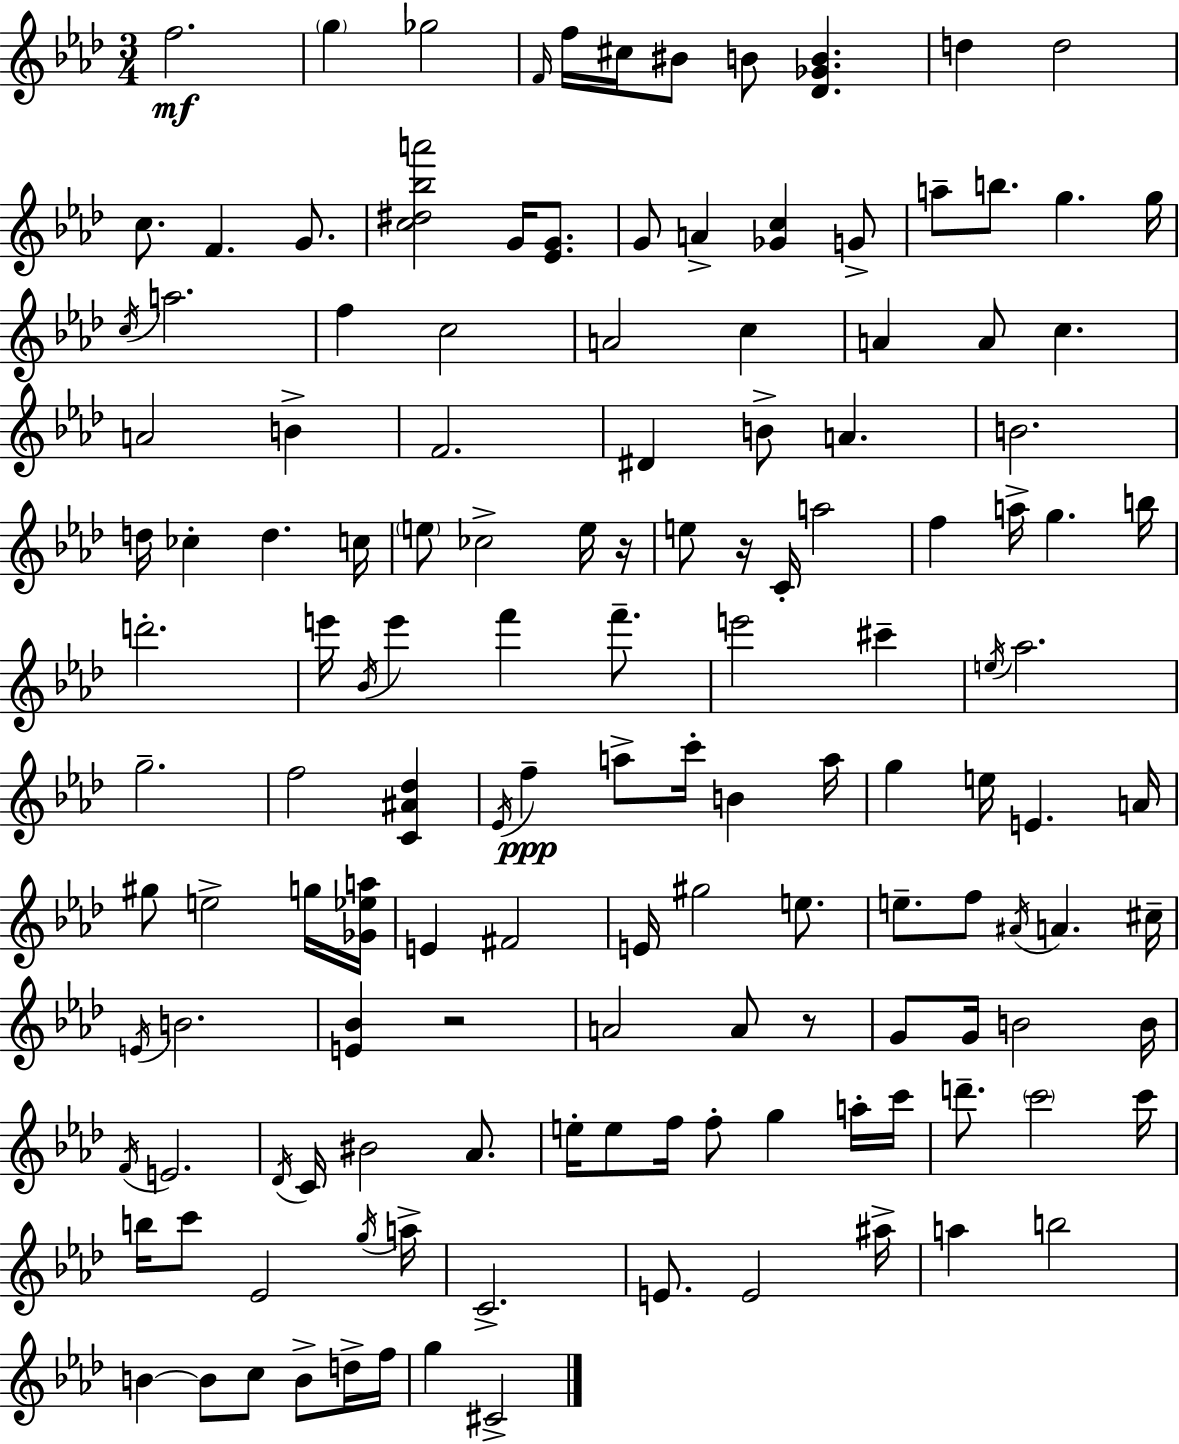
F5/h. G5/q Gb5/h {F4/s} F5/s C#5/s B#4/e B4/e [Db4,Gb4,B4]/q. D5/q D5/h C5/e. F4/q. G4/e. [C5,D#5,Bb5,A6]/h G4/s [Eb4,G4]/e. G4/e A4/q [Gb4,C5]/q G4/e A5/e B5/e. G5/q. G5/s {C5/s} A5/h. F5/q C5/h A4/h C5/q A4/q A4/e C5/q. A4/h B4/q F4/h. D#4/q B4/e A4/q. B4/h. D5/s Cb5/q D5/q. C5/s E5/e Cb5/h E5/s R/s E5/e R/s C4/s A5/h F5/q A5/s G5/q. B5/s D6/h. E6/s {Bb4/s} E6/q F6/q F6/e. E6/h C#6/q {E5/s} Ab5/h. G5/h. F5/h [C4,A#4,Db5]/q {Eb4/s} F5/q A5/e C6/s B4/q A5/s G5/q E5/s E4/q. A4/s G#5/e E5/h G5/s [Gb4,Eb5,A5]/s E4/q F#4/h E4/s G#5/h E5/e. E5/e. F5/e {A#4/s} A4/q. C#5/s {E4/s} B4/h. [E4,Bb4]/q R/h A4/h A4/e R/e G4/e G4/s B4/h B4/s {F4/s} E4/h. {Db4/s} C4/s B#4/h Ab4/e. E5/s E5/e F5/s F5/e G5/q A5/s C6/s D6/e. C6/h C6/s B5/s C6/e Eb4/h {G5/s} A5/s C4/h. E4/e. E4/h A#5/s A5/q B5/h B4/q B4/e C5/e B4/e D5/s F5/s G5/q C#4/h